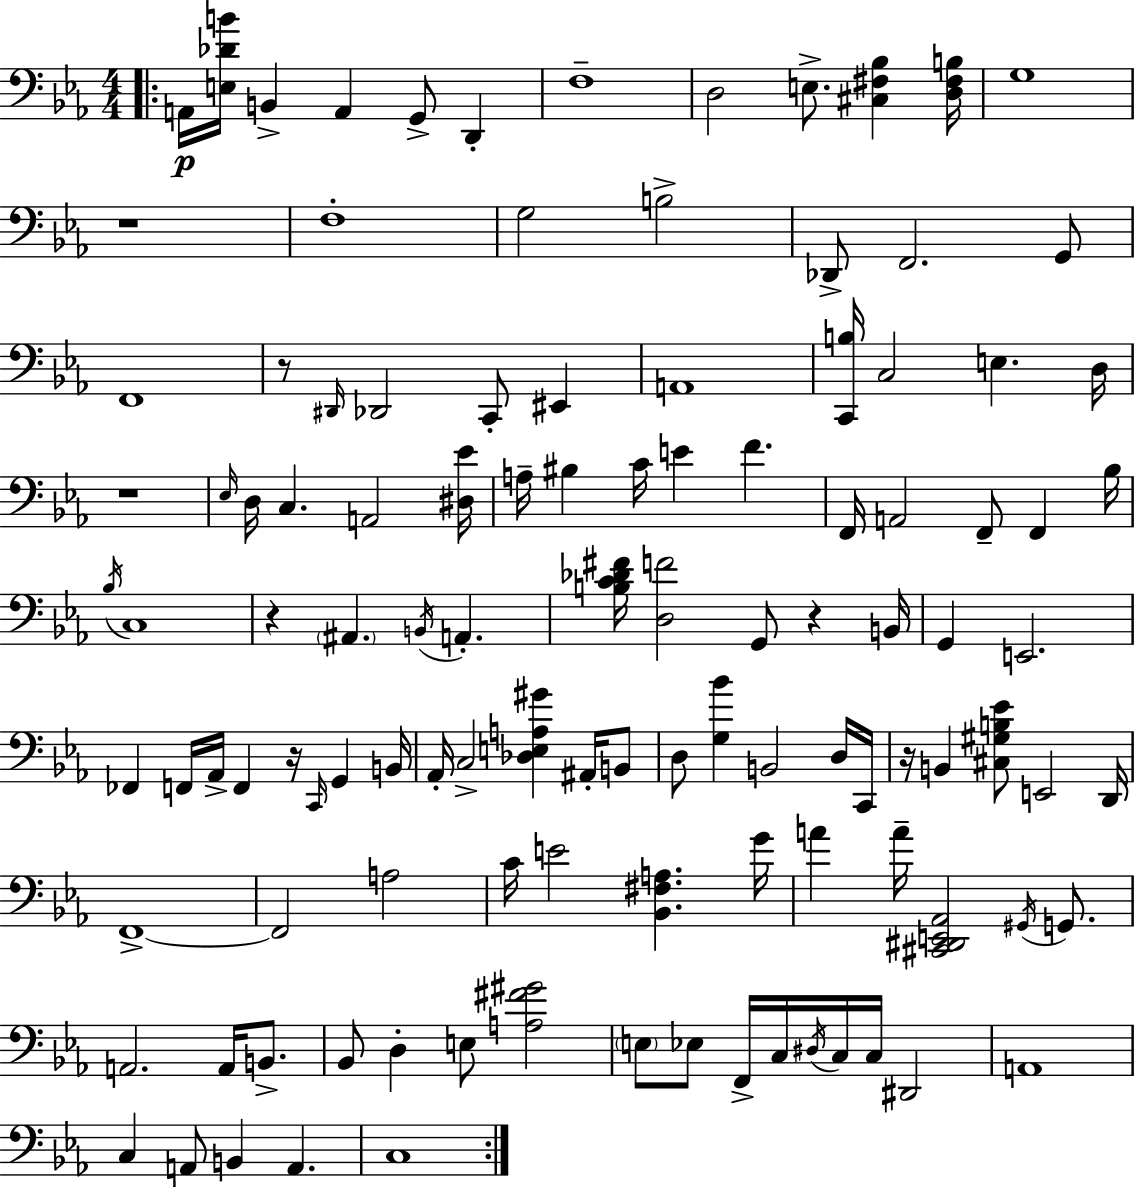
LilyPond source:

{
  \clef bass
  \numericTimeSignature
  \time 4/4
  \key ees \major
  \repeat volta 2 { \bar ".|:" a,16\p <e des' b'>16 b,4-> a,4 g,8-> d,4-. | f1-- | d2 e8.-> <cis fis bes>4 <d fis b>16 | g1 | \break r1 | f1-. | g2 b2-> | des,8-> f,2. g,8 | \break f,1 | r8 \grace { dis,16 } des,2 c,8-. eis,4 | a,1 | <c, b>16 c2 e4. d16 | \break r1 | \grace { ees16 } d16 c4. a,2 <dis ees'>16 | a16-- bis4 c'16 e'4 f'4. | f,16 a,2 f,8-- f,4 bes16 | \break \acciaccatura { bes16 } c1 | r4 \parenthesize ais,4. \acciaccatura { b,16 } a,4.-. | <b c' des' fis'>16 <d f'>2 g,8 r4 b,16 | g,4 e,2. | \break fes,4 f,16 aes,16-> f,4 r16 \grace { c,16 } g,4 b,16 | aes,16-. c2-> <des e a gis'>4 ais,16-. b,8 | d8 <g bes'>4 b,2 d16 c,16 | r16 b,4 <cis gis b ees'>8 e,2 d,16 | \break f,1->~ | f,2 a2 | c'16 e'2 <bes, fis a>4. g'16 | a'4 a'16-- <cis, dis, e, aes,>2 \acciaccatura { gis,16 } g,8. | \break a,2. a,16 b,8.-> | bes,8 d4-. e8 <a fis' gis'>2 | \parenthesize e8 ees8 f,16-> c16 \acciaccatura { dis16 } c16 c16 dis,2 | a,1 | \break c4 a,8 b,4 a,4. | c1 | }
}